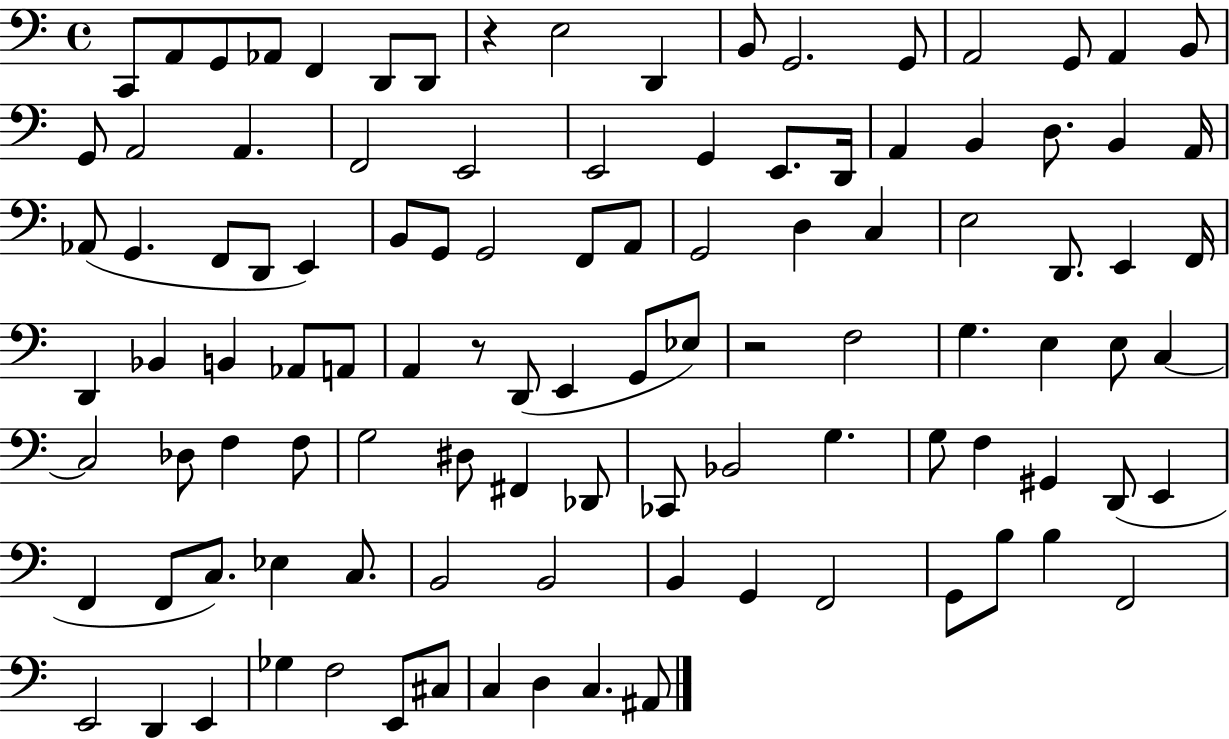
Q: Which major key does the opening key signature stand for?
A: C major